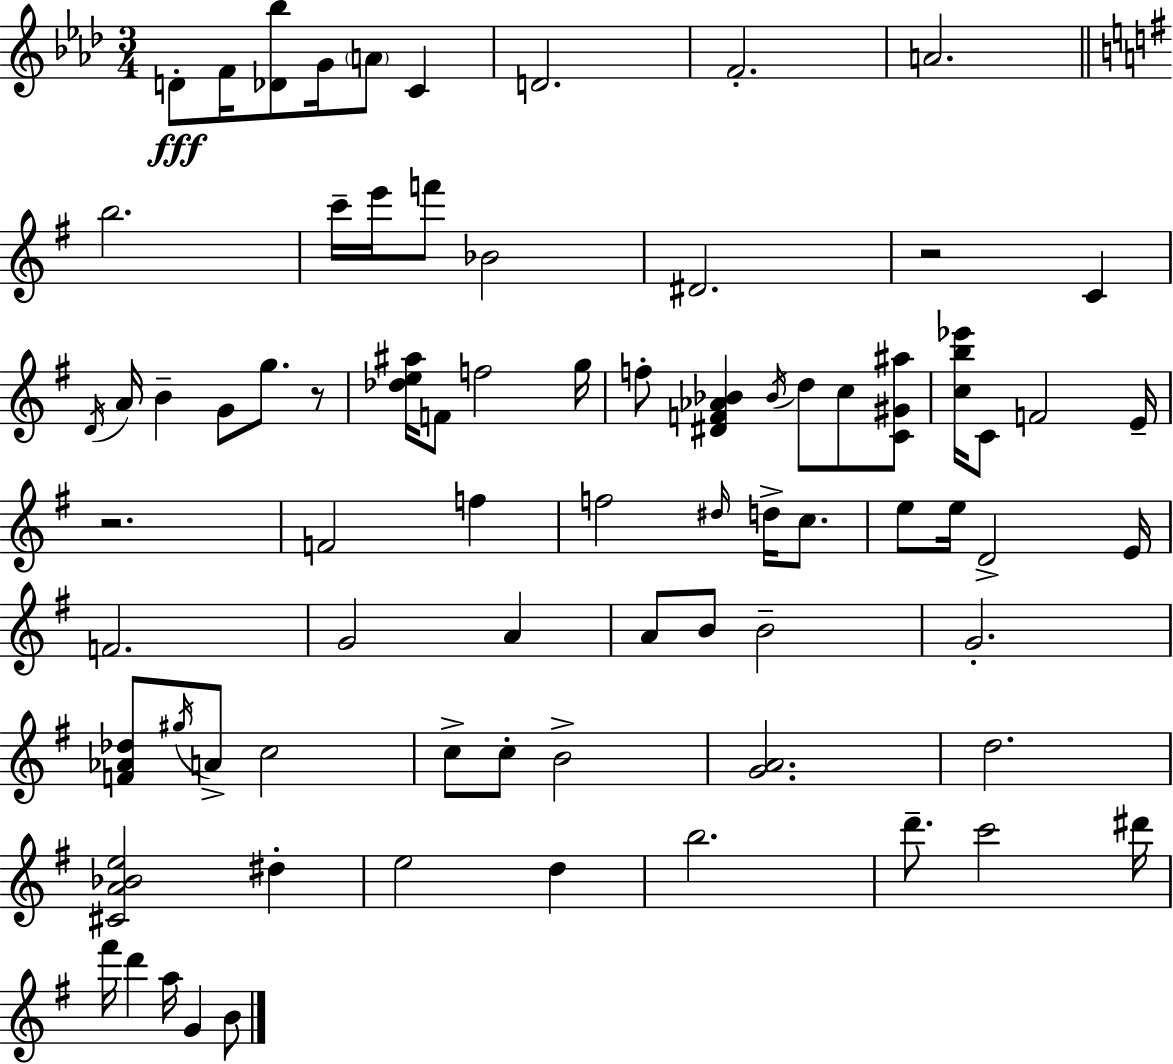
D4/e F4/s [Db4,Bb5]/e G4/s A4/e C4/q D4/h. F4/h. A4/h. B5/h. C6/s E6/s F6/e Bb4/h D#4/h. R/h C4/q {D4/s} A4/s B4/q G4/e G5/e. R/e [Db5,E5,A#5]/s F4/e F5/h G5/s F5/e [D#4,F4,Ab4,Bb4]/q {Bb4/s} D5/e C5/e [C4,G#4,A#5]/e [C5,B5,Eb6]/s C4/e F4/h E4/s R/h. F4/h F5/q F5/h {D#5/s} D5/s C5/e. E5/e E5/s D4/h E4/s F4/h. G4/h A4/q A4/e B4/e B4/h G4/h. [F4,Ab4,Db5]/e {G#5/s} A4/e C5/h C5/e C5/e B4/h [G4,A4]/h. D5/h. [C#4,A4,Bb4,E5]/h D#5/q E5/h D5/q B5/h. D6/e. C6/h D#6/s F#6/s D6/q A5/s G4/q B4/e